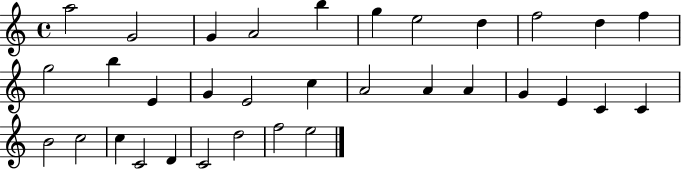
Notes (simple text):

A5/h G4/h G4/q A4/h B5/q G5/q E5/h D5/q F5/h D5/q F5/q G5/h B5/q E4/q G4/q E4/h C5/q A4/h A4/q A4/q G4/q E4/q C4/q C4/q B4/h C5/h C5/q C4/h D4/q C4/h D5/h F5/h E5/h